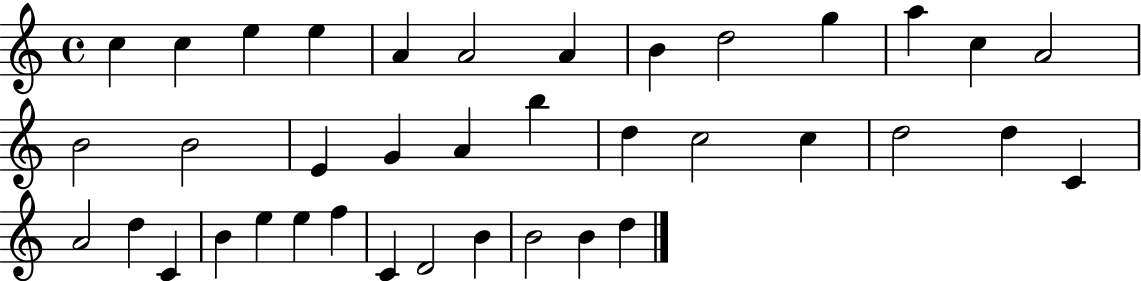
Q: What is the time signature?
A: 4/4